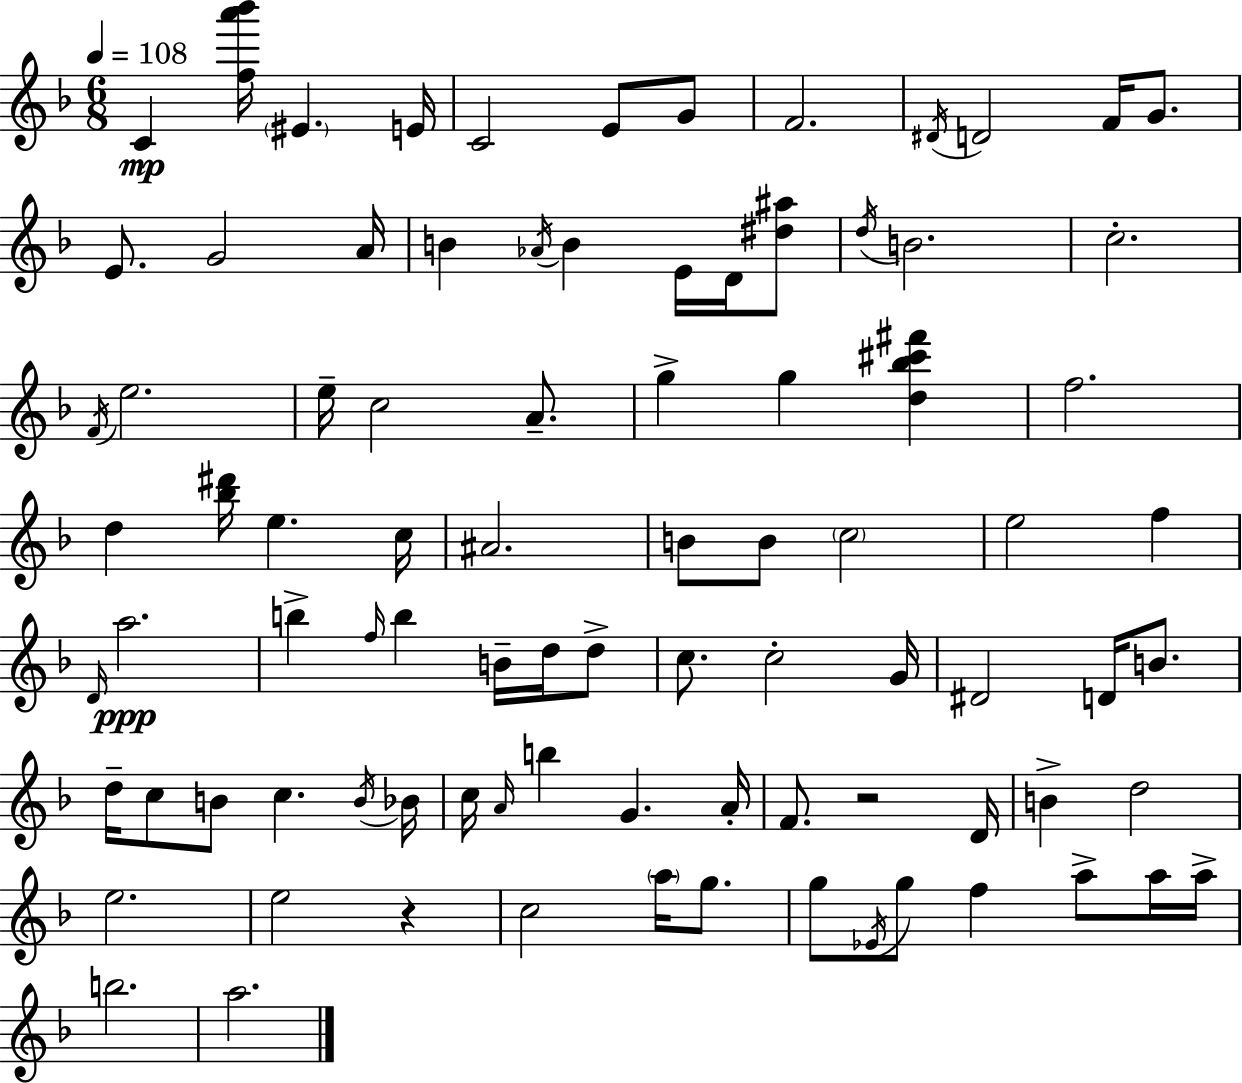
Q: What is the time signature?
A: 6/8